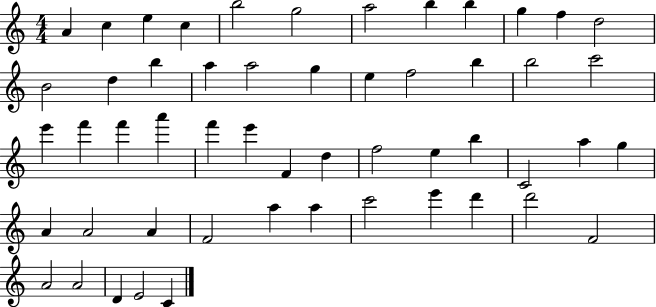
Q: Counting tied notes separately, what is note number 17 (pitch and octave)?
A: A5